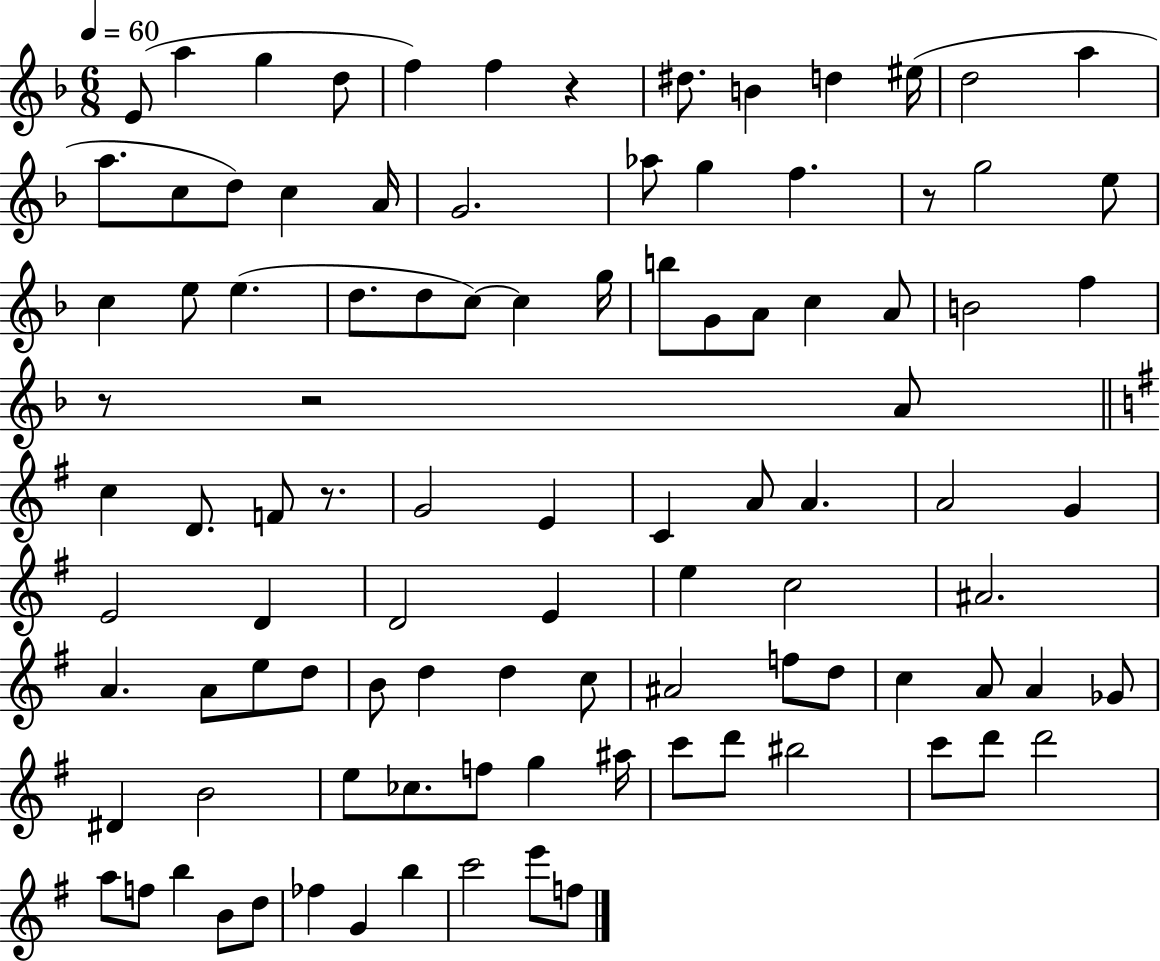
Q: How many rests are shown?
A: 5